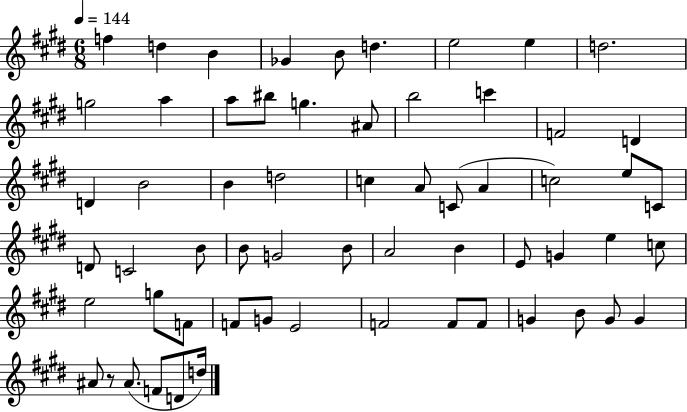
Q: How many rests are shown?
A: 1